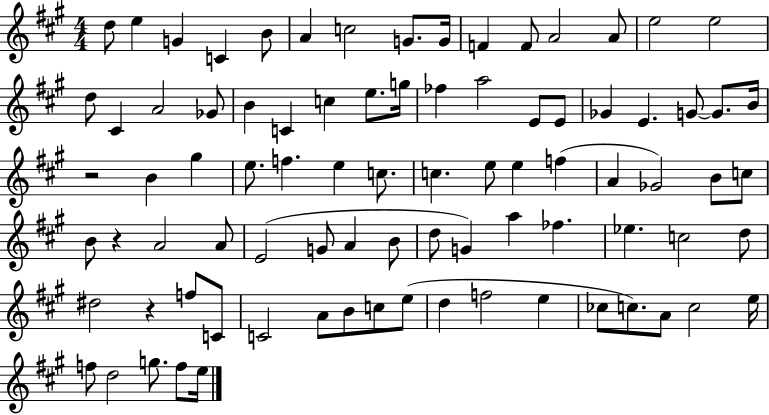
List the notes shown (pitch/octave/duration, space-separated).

D5/e E5/q G4/q C4/q B4/e A4/q C5/h G4/e. G4/s F4/q F4/e A4/h A4/e E5/h E5/h D5/e C#4/q A4/h Gb4/e B4/q C4/q C5/q E5/e. G5/s Fb5/q A5/h E4/e E4/e Gb4/q E4/q. G4/e G4/e. B4/s R/h B4/q G#5/q E5/e. F5/q. E5/q C5/e. C5/q. E5/e E5/q F5/q A4/q Gb4/h B4/e C5/e B4/e R/q A4/h A4/e E4/h G4/e A4/q B4/e D5/e G4/q A5/q Fb5/q. Eb5/q. C5/h D5/e D#5/h R/q F5/e C4/e C4/h A4/e B4/e C5/e E5/e D5/q F5/h E5/q Cb5/e C5/e. A4/e C5/h E5/s F5/e D5/h G5/e. F5/e E5/s